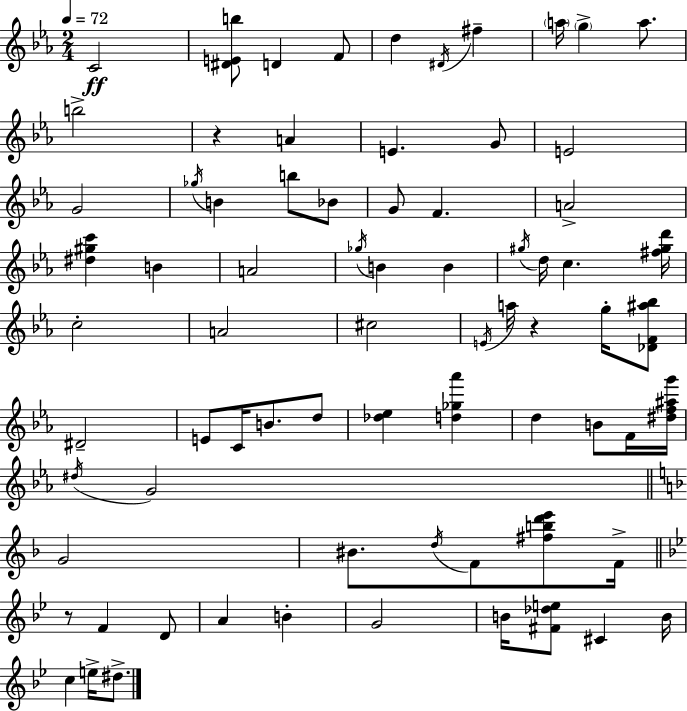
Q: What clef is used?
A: treble